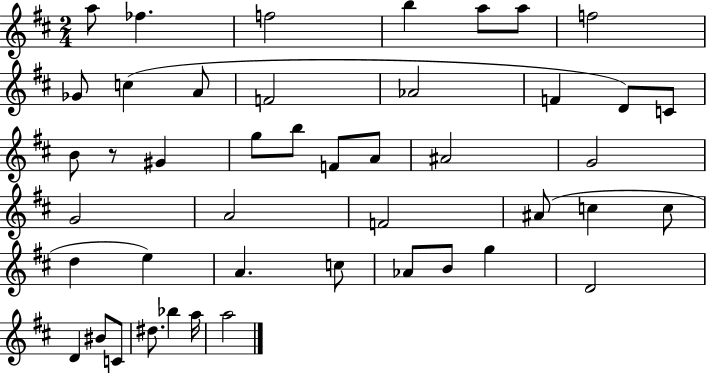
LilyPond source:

{
  \clef treble
  \numericTimeSignature
  \time 2/4
  \key d \major
  a''8 fes''4. | f''2 | b''4 a''8 a''8 | f''2 | \break ges'8 c''4( a'8 | f'2 | aes'2 | f'4 d'8) c'8 | \break b'8 r8 gis'4 | g''8 b''8 f'8 a'8 | ais'2 | g'2 | \break g'2 | a'2 | f'2 | ais'8( c''4 c''8 | \break d''4 e''4) | a'4. c''8 | aes'8 b'8 g''4 | d'2 | \break d'4 bis'8 c'8 | dis''8. bes''4 a''16 | a''2 | \bar "|."
}